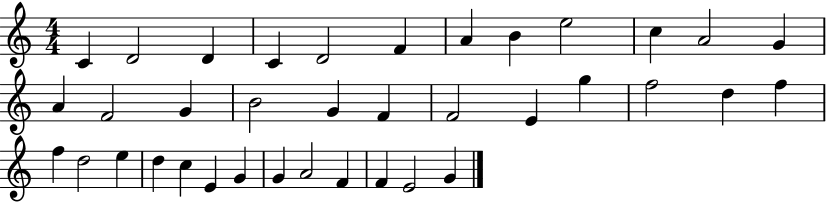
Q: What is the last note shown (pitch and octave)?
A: G4